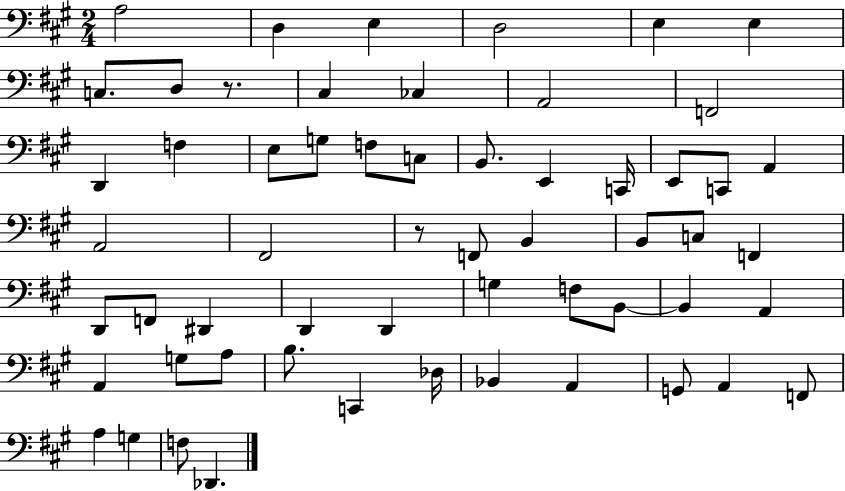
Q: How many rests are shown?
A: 2